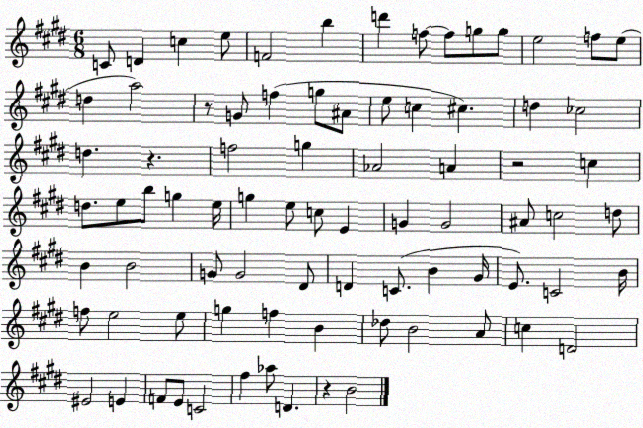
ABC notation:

X:1
T:
M:6/8
L:1/8
K:E
=C =D2 =c2 e | =F4 b2 | =d'2 =f- =f =g =g | e4 =f (e |
=d2 a4) | z =G (=f2 =g ^A | e =c2 ^c3) | =d2 _c4 |
=d3 z3 | =f4 =g2 | _A4 =A2 | z4 =c2 |
=d3/2 e b =g2 e/2 | =g2 e =c E2 | =G2 =G4 | ^A =c4 =d |
B2 B4 | =G =G4 D | =D2 (=C3/2 B2 G/2 | E3/2) =C4 B/2 |
=f e4 e | =g2 =f2 B2 | _d B4 A | =c2 =D4 |
^E4 =E2 | =F E =C4 | f2 _a =D3 | z2 B4 |]